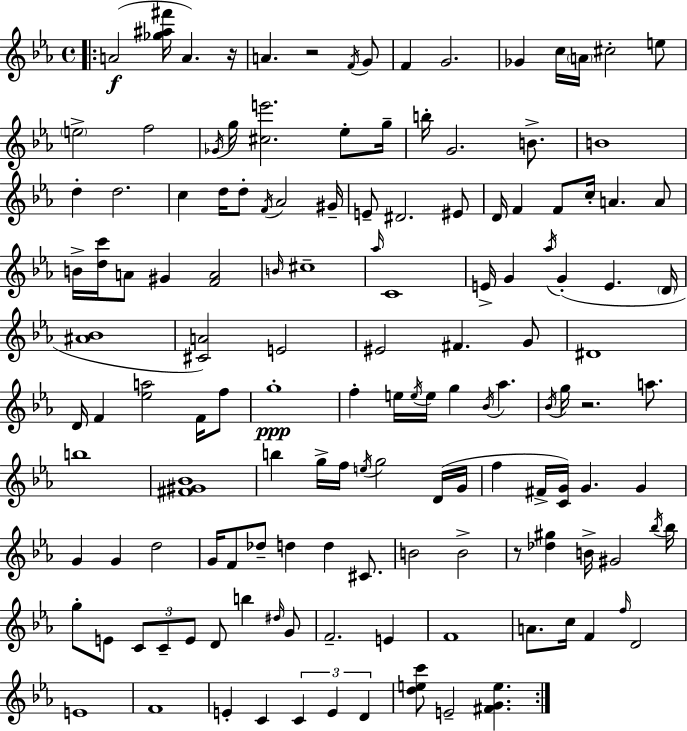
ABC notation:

X:1
T:
M:C
L:1/8
K:Cm
|: (!f!=A4 [_g^a^f']/2 =A3) z/2 | =A3 z4 {/F/2} G | F2 G6 | _G2 c/2 =A/2 .^c4 =e |
!accent!=e4 f4 | {/_G/2} =g/2 [^c=e']6 ._e !tenuto!=g/2 | .=b/2 G6 !accent!=B3/2 | =B8 |
.d2 d6 | c2 d/2 .d {/F/2} A4 !tenuto!^G/2 | !tenuto!=E ^D6 ^E | D/2 F2 F .c/2 =A3 =A |
!accent!=B/2 [dc']/2 =A ^G2 [F=A]4 | {=B/2} !tenuto!^c8 | {a/2} C8 | !accent!=E/2 G2 {/a/2} (.G2 =E3 D/2 |
[^AB]8 | [^C=A]4) =E4 | ^E4 ^F3 G | ^D8 |
D/2 F2 [e=a]4 F/2 f | !ppp!.g8 | .f2 =e/2 {/=e/2} =e/2 g2 {/B/2} a3 | {/B/2} g/2 z6 =a3/2 |
=b8 | [^F^GB]8 | =b2 !accent!g/2 f/2 {/=e/2} g4 (D/2 G/2 | f2 !accent!^F/2 [CG]/2) G3 G2 |
G2 G2 d4 | G/2 F !tenuto!_d =d2 =d2 ^C3/2 | =B4 !accent!=B4 | z [_d^g]2 !accent!=B/2 ^G4 {/_b/2} _b/2 |
.g =E (3C !tenuto!C =E D =b2 {^d/2} G | !tenuto!F6 =E2 | F8 | =A3/2 c/2 F2 {f/2} D4 |
=E8 | F8 | .=E2 C2 (3C2 =E2 D2 | [d=ec'] !tenuto!=E4 [^FG=e]3 :|